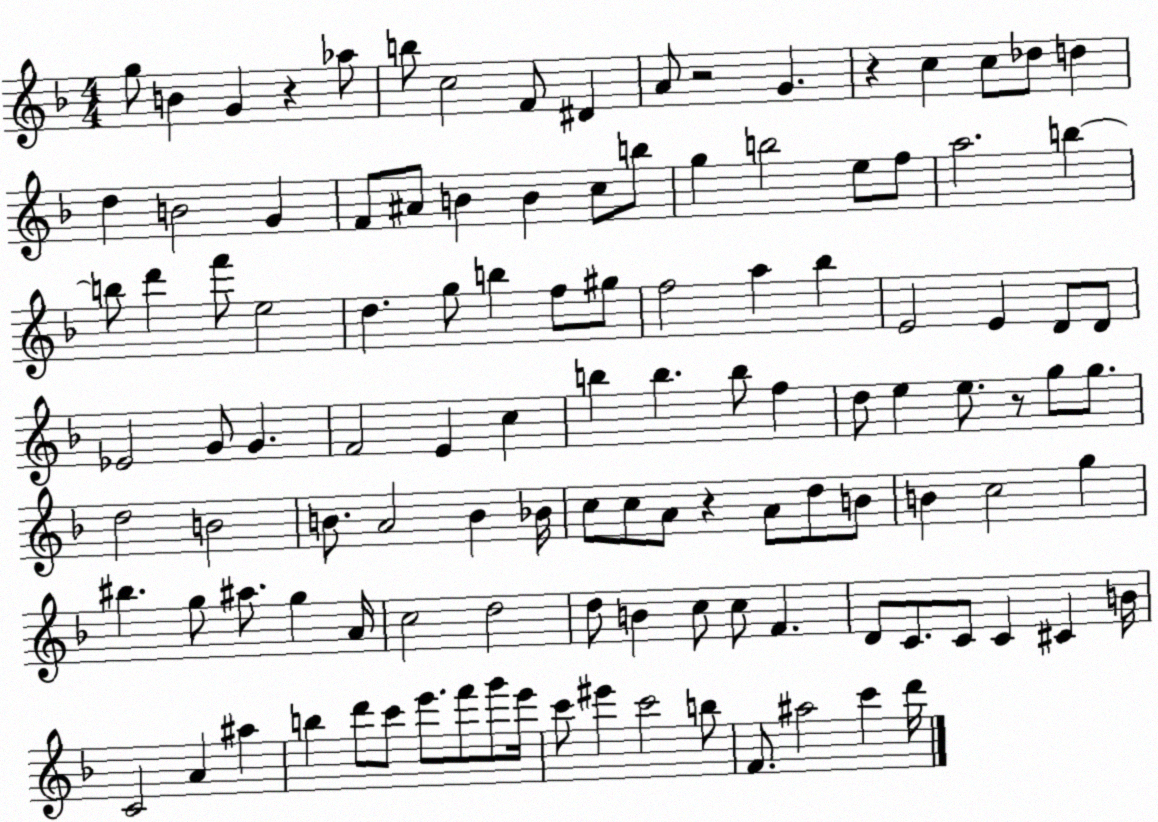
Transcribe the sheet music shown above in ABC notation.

X:1
T:
M:4/4
L:1/8
K:F
g =B2 G2 z2 _a | =b c4 F ^D2 | A z4 G3 | z2 c2 c _d =d2 |
d2 =B4 G2 | F ^A =B2 =B2 c =b | g2 =b4 e f | a6 =b2- |
=b d'2 f' e4 | d3 g =b2 f ^g | f4 a2 b2 | E4 E2 D D |
_E4 G G3 | F4 E2 c2 | =b2 =b3 =b f2 | d e2 e3/2 z g g3/2 |
d4 =B4 | =B3/2 A4 =B2 _B/2 | c c A z2 A d =B | =B2 c4 g2 |
^b3 g ^a3/2 g2 =A/2 | c4 d4 | d =B2 c c F3 | D C3/2 C C2 ^C2 =B/2 |
C4 A2 ^a2 | =b2 d' c' e'3/2 f' g' e'/2 | c' ^e'2 c'4 =b | F3/2 ^a4 c'2 d'/2 |]